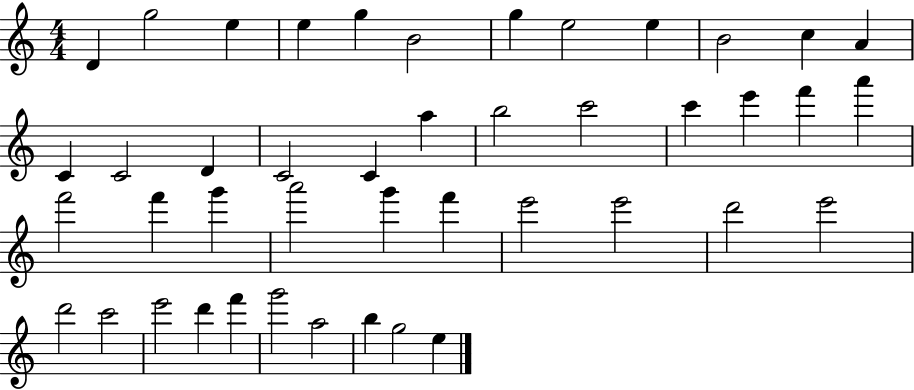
D4/q G5/h E5/q E5/q G5/q B4/h G5/q E5/h E5/q B4/h C5/q A4/q C4/q C4/h D4/q C4/h C4/q A5/q B5/h C6/h C6/q E6/q F6/q A6/q F6/h F6/q G6/q A6/h G6/q F6/q E6/h E6/h D6/h E6/h D6/h C6/h E6/h D6/q F6/q G6/h A5/h B5/q G5/h E5/q